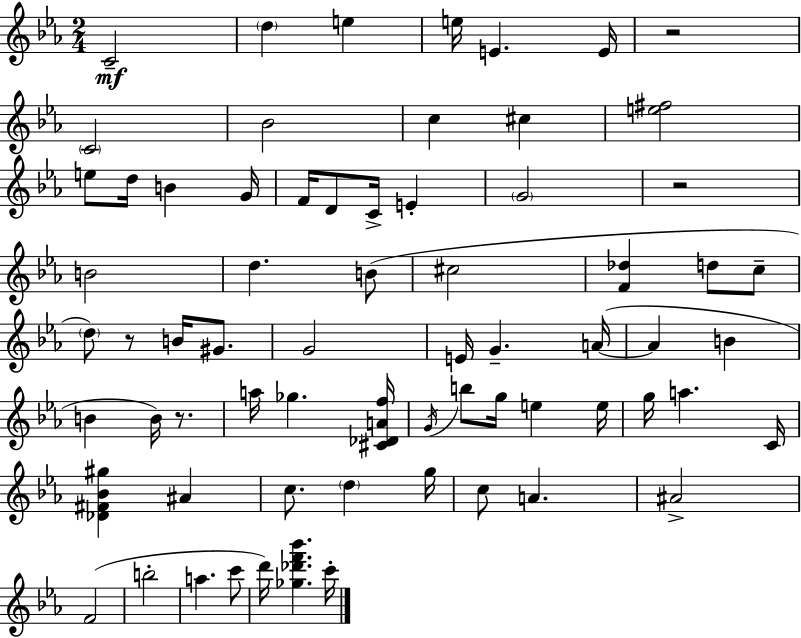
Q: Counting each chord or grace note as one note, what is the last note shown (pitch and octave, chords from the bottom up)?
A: C6